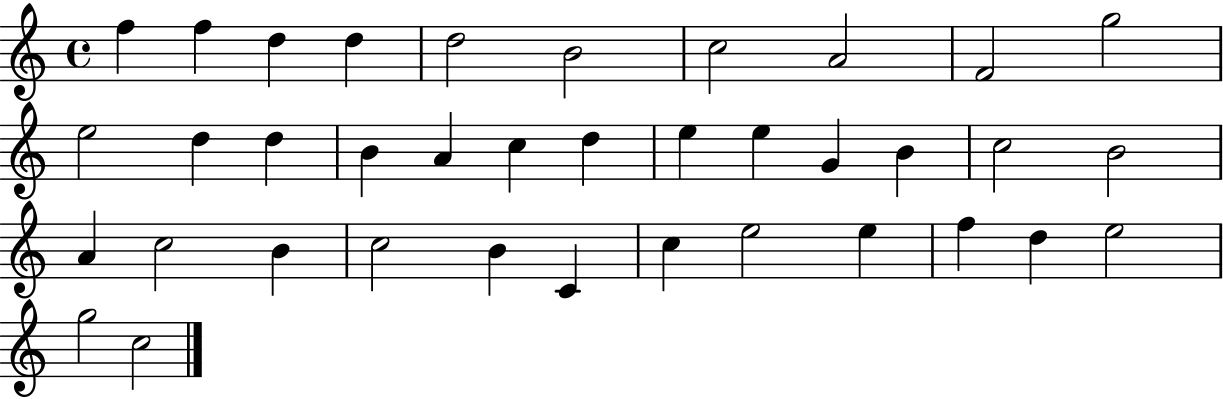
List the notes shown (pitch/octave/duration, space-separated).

F5/q F5/q D5/q D5/q D5/h B4/h C5/h A4/h F4/h G5/h E5/h D5/q D5/q B4/q A4/q C5/q D5/q E5/q E5/q G4/q B4/q C5/h B4/h A4/q C5/h B4/q C5/h B4/q C4/q C5/q E5/h E5/q F5/q D5/q E5/h G5/h C5/h